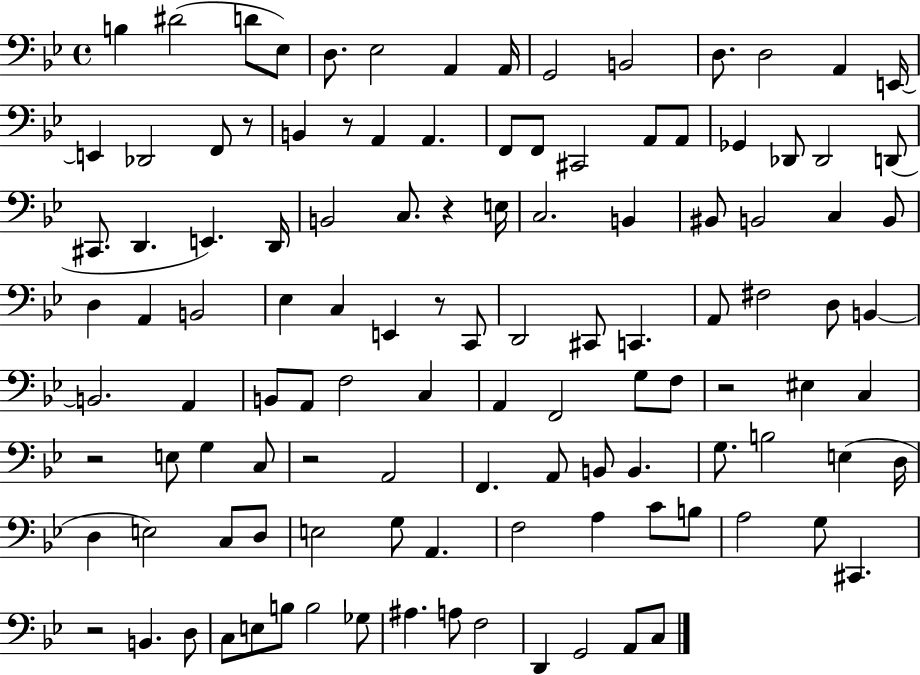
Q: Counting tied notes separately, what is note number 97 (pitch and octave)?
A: C3